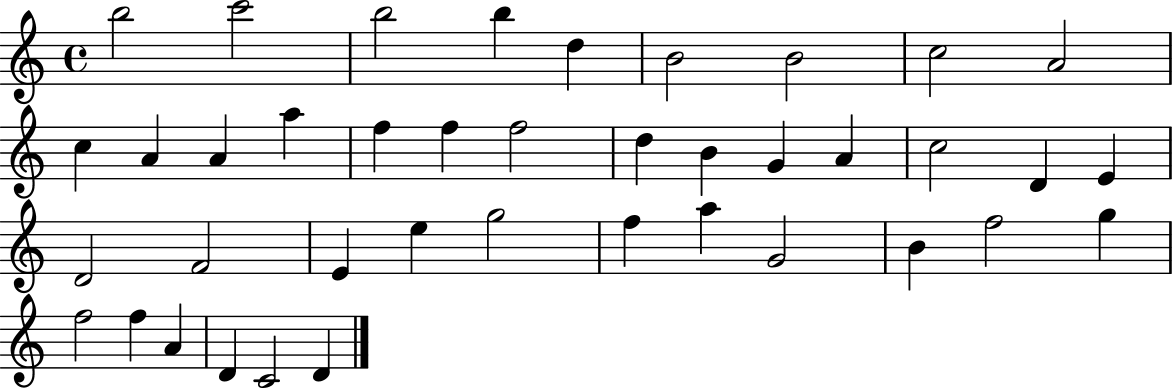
{
  \clef treble
  \time 4/4
  \defaultTimeSignature
  \key c \major
  b''2 c'''2 | b''2 b''4 d''4 | b'2 b'2 | c''2 a'2 | \break c''4 a'4 a'4 a''4 | f''4 f''4 f''2 | d''4 b'4 g'4 a'4 | c''2 d'4 e'4 | \break d'2 f'2 | e'4 e''4 g''2 | f''4 a''4 g'2 | b'4 f''2 g''4 | \break f''2 f''4 a'4 | d'4 c'2 d'4 | \bar "|."
}